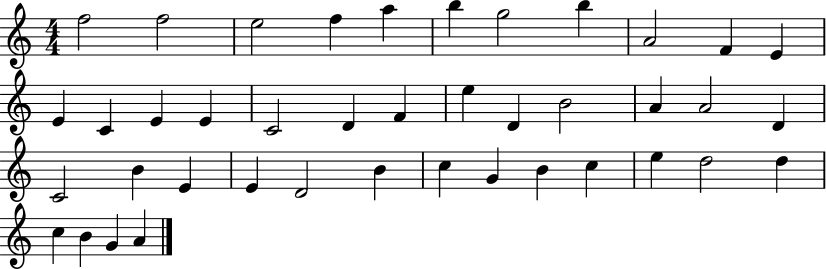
X:1
T:
M:4/4
L:1/8
K:C
f4 f4 | e4 f2 a2 | b2 g4 b2 | A4 F2 E2 |
E2 C2 E2 E2 | C4 D2 F2 | e2 D2 B4 | A2 A4 D2 |
C4 B2 E2 | E2 D4 B2 | c2 G2 B2 c2 | e2 d4 d2 |
c2 B2 G2 A2 |]